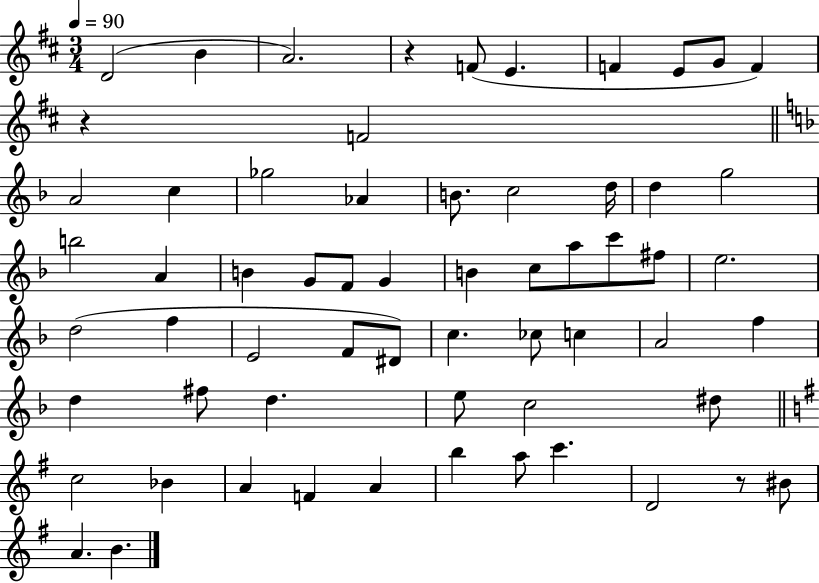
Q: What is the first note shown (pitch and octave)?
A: D4